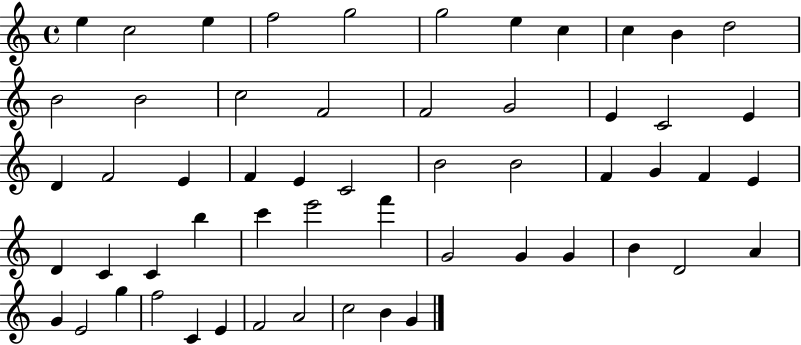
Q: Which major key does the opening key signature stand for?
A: C major